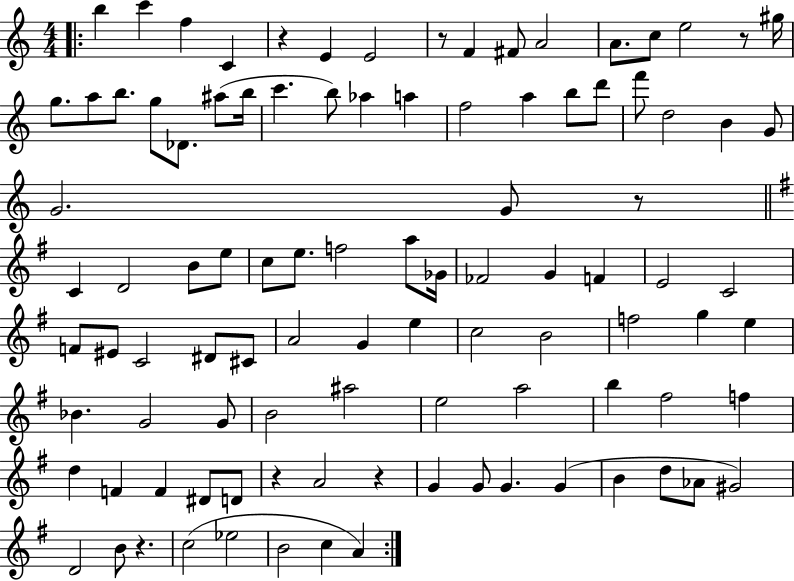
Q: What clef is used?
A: treble